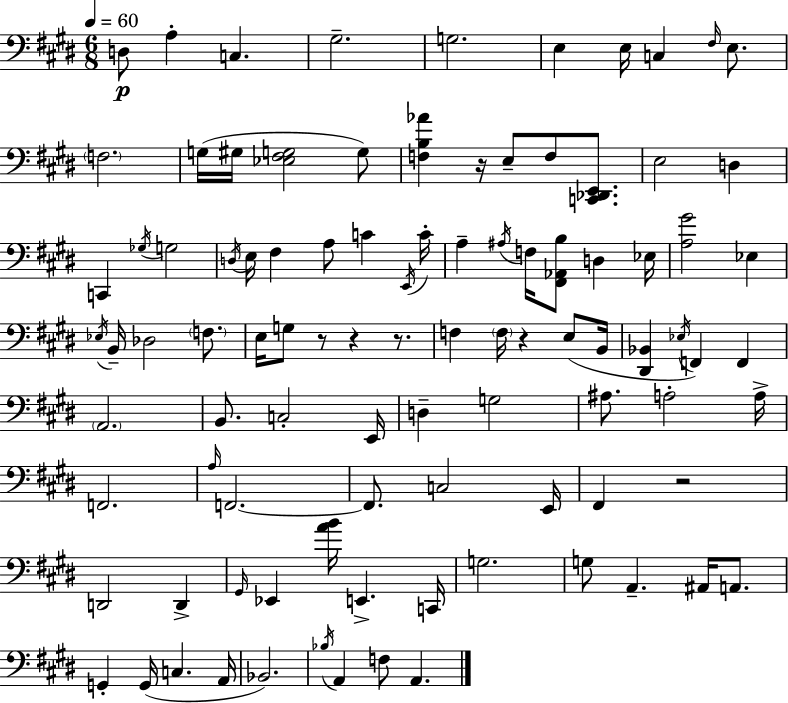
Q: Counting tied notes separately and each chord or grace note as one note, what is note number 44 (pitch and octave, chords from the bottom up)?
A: E3